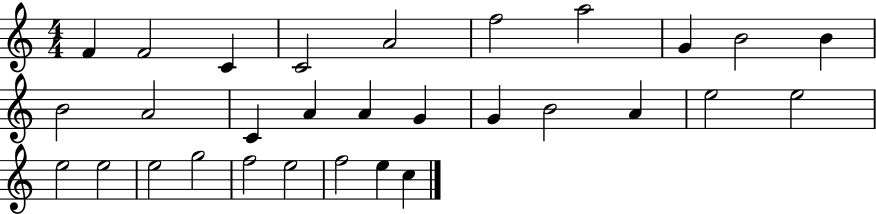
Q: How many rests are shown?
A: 0